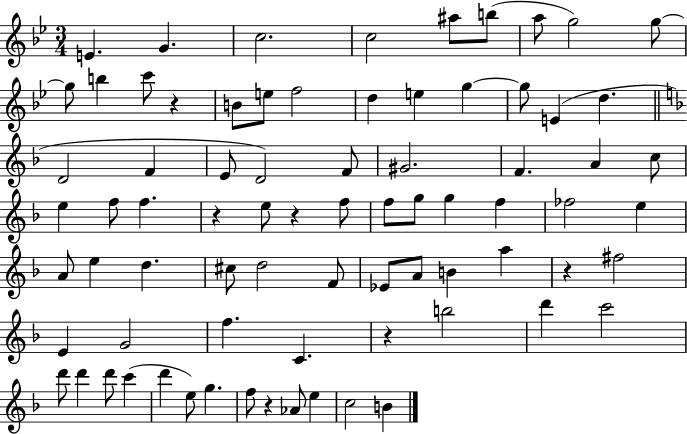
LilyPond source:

{
  \clef treble
  \numericTimeSignature
  \time 3/4
  \key bes \major
  e'4. g'4. | c''2. | c''2 ais''8 b''8( | a''8 g''2) g''8~ | \break g''8 b''4 c'''8 r4 | b'8 e''8 f''2 | d''4 e''4 g''4~ | g''8 e'4( d''4. | \break \bar "||" \break \key f \major d'2 f'4 | e'8 d'2) f'8 | gis'2. | f'4. a'4 c''8 | \break e''4 f''8 f''4. | r4 e''8 r4 f''8 | f''8 g''8 g''4 f''4 | fes''2 e''4 | \break a'8 e''4 d''4. | cis''8 d''2 f'8 | ees'8 a'8 b'4 a''4 | r4 fis''2 | \break e'4 g'2 | f''4. c'4. | r4 b''2 | d'''4 c'''2 | \break d'''8 d'''4 d'''8 c'''4( | d'''4 e''8) g''4. | f''8 r4 aes'8 e''4 | c''2 b'4 | \break \bar "|."
}